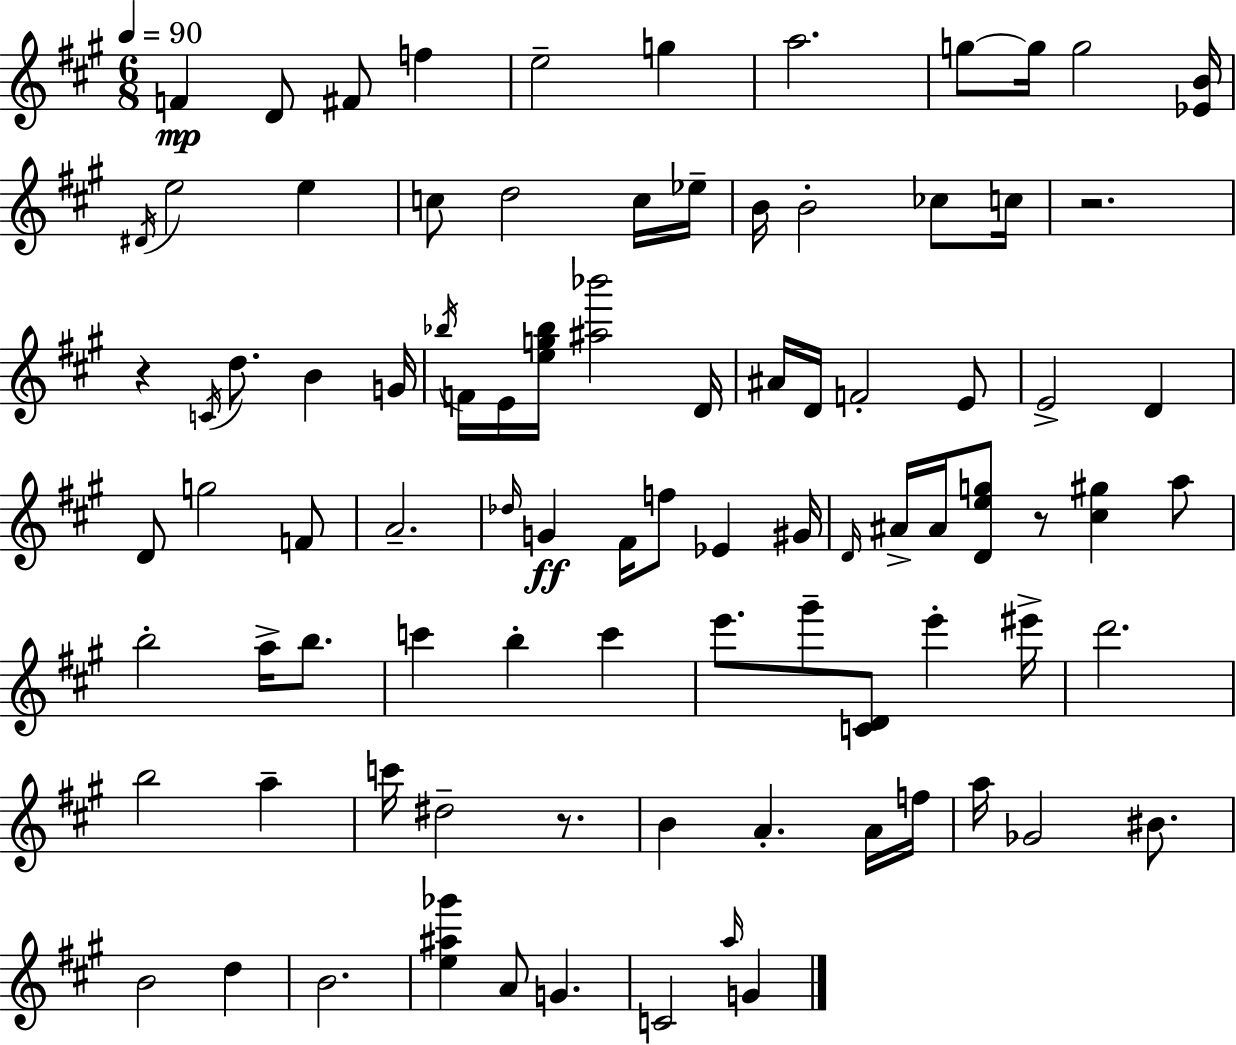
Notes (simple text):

F4/q D4/e F#4/e F5/q E5/h G5/q A5/h. G5/e G5/s G5/h [Eb4,B4]/s {D#4/s} E5/h E5/q C5/e D5/h C5/s Eb5/s B4/s B4/h Cb5/e C5/s R/h. R/q {C4/s} D5/e. B4/q G4/s {Bb5/s} F4/s E4/s [E5,G5,Bb5]/s [A#5,Bb6]/h D4/s A#4/s D4/s F4/h E4/e E4/h D4/q D4/e G5/h F4/e A4/h. {Db5/s} G4/q F#4/s F5/e Eb4/q G#4/s {D4/s} A#4/s A#4/s [D4,E5,G5]/e R/e [C#5,G#5]/q A5/e B5/h A5/s B5/e. C6/q B5/q C6/q E6/e. G#6/e [C4,D4]/e E6/q E#6/s D6/h. B5/h A5/q C6/s D#5/h R/e. B4/q A4/q. A4/s F5/s A5/s Gb4/h B#4/e. B4/h D5/q B4/h. [E5,A#5,Gb6]/q A4/e G4/q. C4/h {A5/s} G4/q